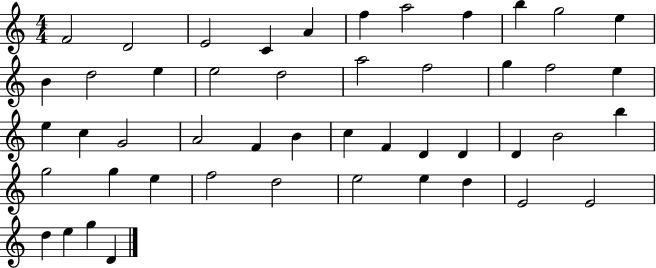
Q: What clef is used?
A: treble